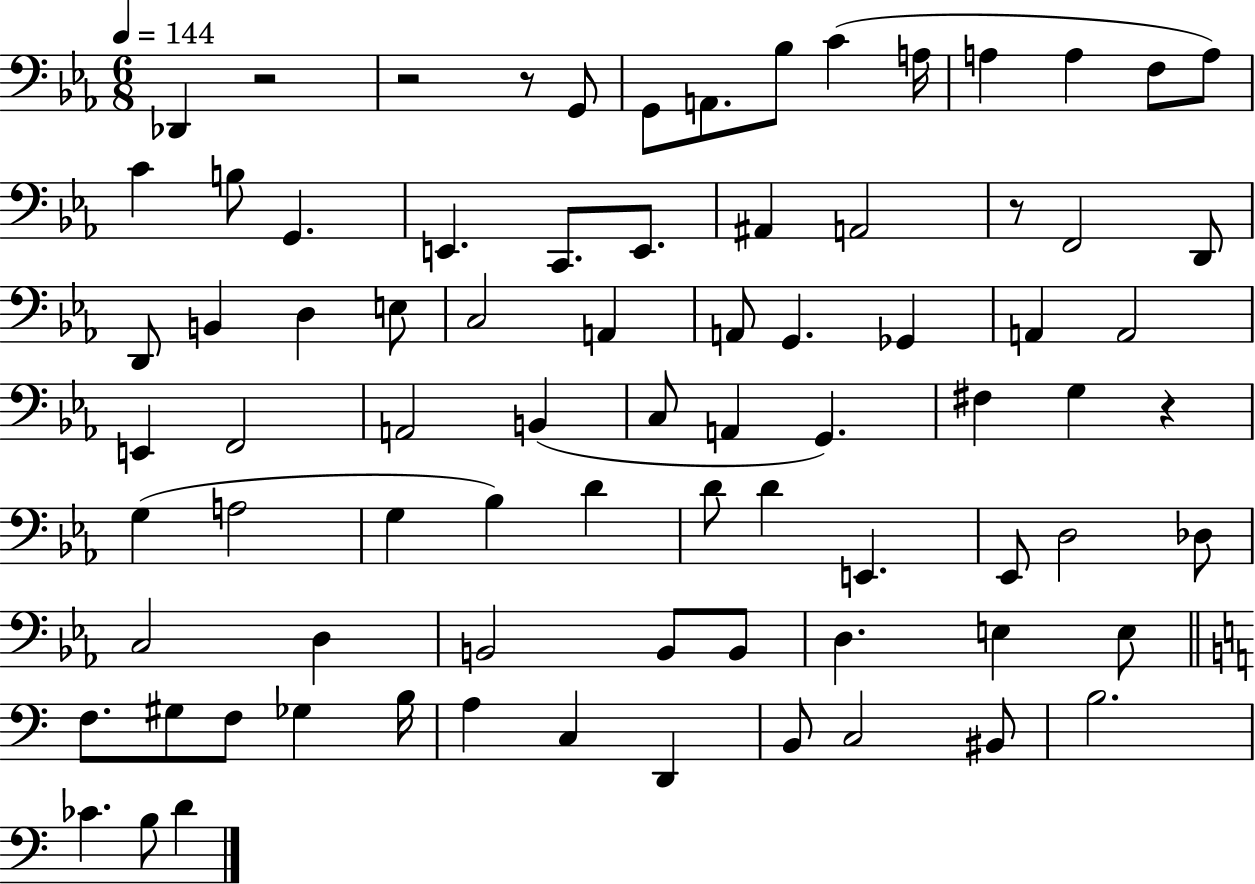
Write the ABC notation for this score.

X:1
T:
M:6/8
L:1/8
Q:1/4=144
K:Eb clef=bass
_D,,2 z4 | z4 z G,, | G,, =A,,3/2 B, (C2 =A,/2 | =A,2 =A,2 F, =A,) |
C2 =B, G,,3 | =E,,3 C,,3/2 =E,,3/2 | ^A,,2 =A,,4 | z F,,4 D,, |
D,, =B,,2 D,2 =E, | C,4 =A,,2 | =A,, G,,3 _G,,2 | =A,,2 =A,,4 |
=E,,2 F,,4 | =A,,4 (=B,,2 | C, =A,,2 G,,3) | ^F,2 G,2 z2 |
(G,2 =A,4 | G,2 B,2) D2 | D D2 =E,,3 | E,, D,4 _D, |
C,4 D,2 | =B,,4 =B,, =B,, | D,3 =E,2 =E, ||
K:Am clef=bass
F,3/2 ^G, F, _G,2 B,/2 | A,2 C,2 D,,2 | B,, C,4 ^B,, | B,6 |
_C3 B, D2 |]